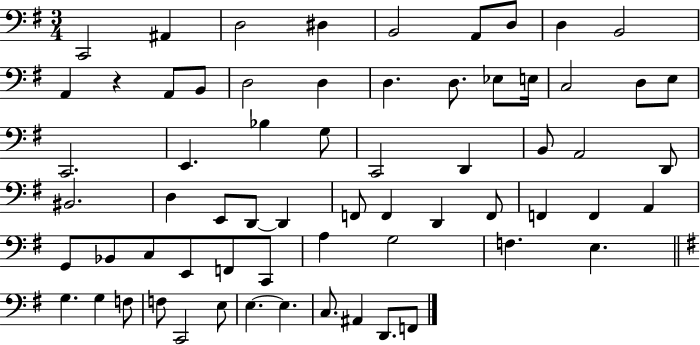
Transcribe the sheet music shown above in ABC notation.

X:1
T:
M:3/4
L:1/8
K:G clef=bass
C,,4 ^A,,2 | D,4 ^D,2 | B,,4 A,, D, | D,2 B,,4 |
A,,2 z2 A,, B,, | D,4 D,2 | D,3 D,3/2 _E, =E,/2 | C,4 D, E, |
C,,6 | E,,3 _B,2 G, | C,,4 D,,2 | B,, A,,4 D,, |
^B,,6 | D,2 E,, D,,- D,,2 | =F,, =F,,2 D,,2 =F,, | =F,,2 =F,,2 A,,2 |
G,, _B,, C, E,, =F,, C,, | A,2 G,4 | =F,3 E,3 ||
K:G clef=bass
G,3 G,2 =F, | =F, C,,4 E, | E,3- E,3 | C,3/2 ^A,,2 D,,3/2 =F,, |]